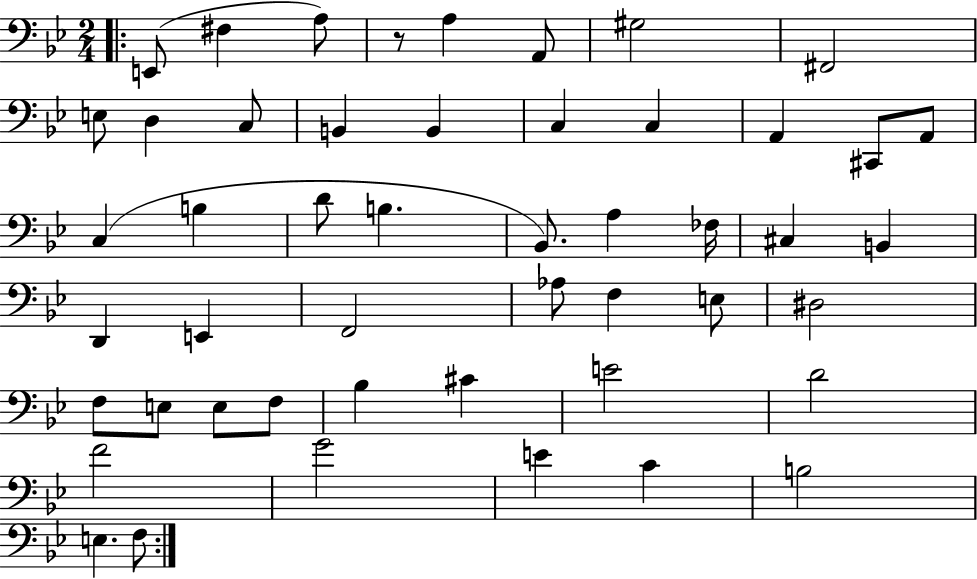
E2/e F#3/q A3/e R/e A3/q A2/e G#3/h F#2/h E3/e D3/q C3/e B2/q B2/q C3/q C3/q A2/q C#2/e A2/e C3/q B3/q D4/e B3/q. Bb2/e. A3/q Fb3/s C#3/q B2/q D2/q E2/q F2/h Ab3/e F3/q E3/e D#3/h F3/e E3/e E3/e F3/e Bb3/q C#4/q E4/h D4/h F4/h G4/h E4/q C4/q B3/h E3/q. F3/e